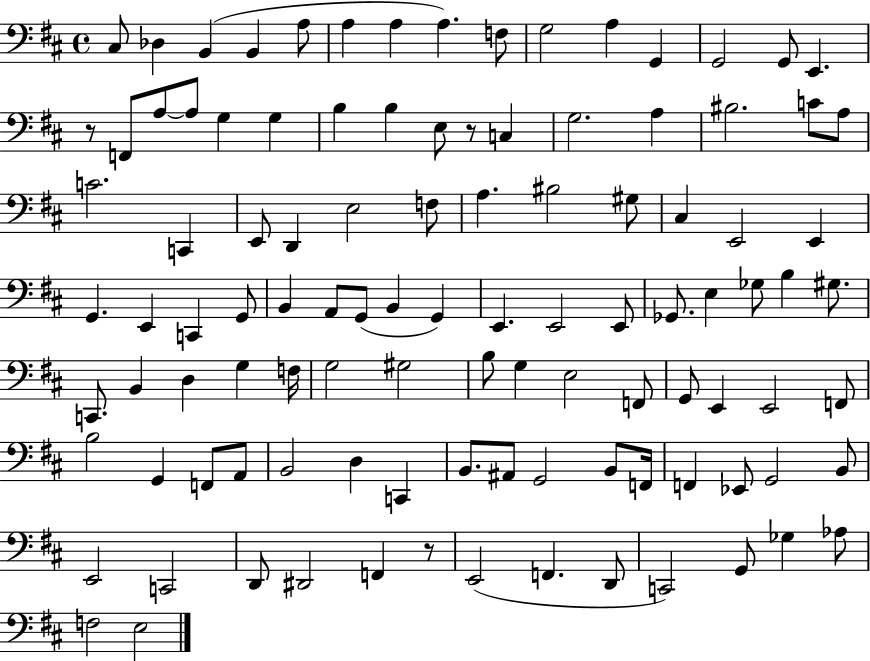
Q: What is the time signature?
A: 4/4